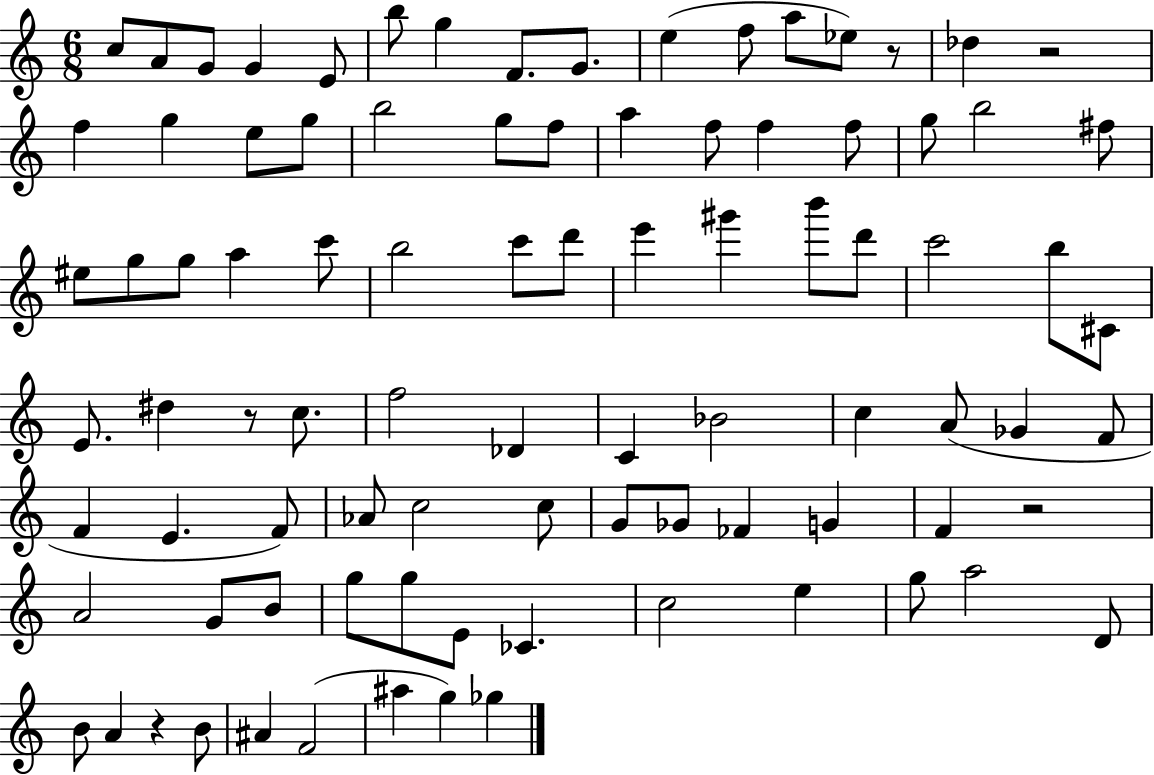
C5/e A4/e G4/e G4/q E4/e B5/e G5/q F4/e. G4/e. E5/q F5/e A5/e Eb5/e R/e Db5/q R/h F5/q G5/q E5/e G5/e B5/h G5/e F5/e A5/q F5/e F5/q F5/e G5/e B5/h F#5/e E#5/e G5/e G5/e A5/q C6/e B5/h C6/e D6/e E6/q G#6/q B6/e D6/e C6/h B5/e C#4/e E4/e. D#5/q R/e C5/e. F5/h Db4/q C4/q Bb4/h C5/q A4/e Gb4/q F4/e F4/q E4/q. F4/e Ab4/e C5/h C5/e G4/e Gb4/e Fb4/q G4/q F4/q R/h A4/h G4/e B4/e G5/e G5/e E4/e Cb4/q. C5/h E5/q G5/e A5/h D4/e B4/e A4/q R/q B4/e A#4/q F4/h A#5/q G5/q Gb5/q